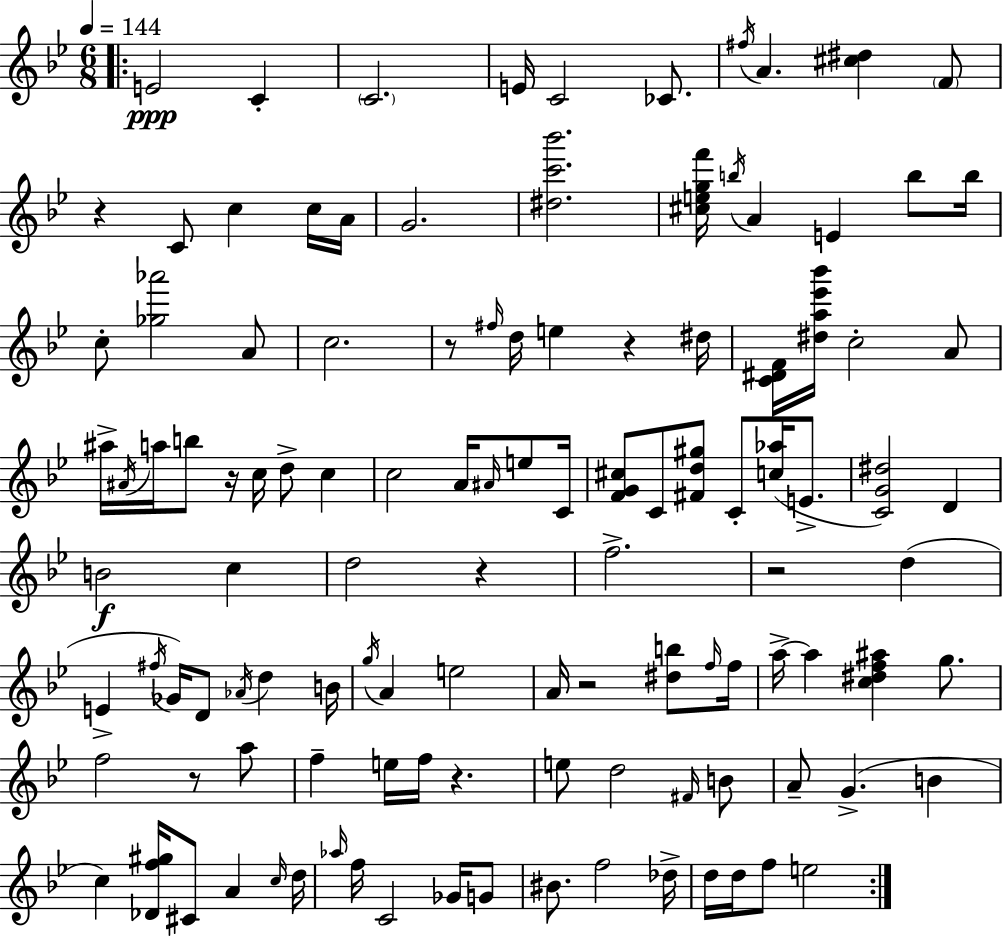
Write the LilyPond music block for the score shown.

{
  \clef treble
  \numericTimeSignature
  \time 6/8
  \key bes \major
  \tempo 4 = 144
  \repeat volta 2 { \bar ".|:" e'2\ppp c'4-. | \parenthesize c'2. | e'16 c'2 ces'8. | \acciaccatura { fis''16 } a'4. <cis'' dis''>4 \parenthesize f'8 | \break r4 c'8 c''4 c''16 a'16 | g'2. | <dis'' c''' bes'''>2. | <cis'' e'' g'' f'''>16 \acciaccatura { b''16 } a'4 e'4 b''8 b''16 | \break c''8-. <ges'' aes'''>2 a'8 | c''2. | r8 \grace { fis''16 } d''16 e''4 r4 dis''16 | <c' dis' f'>16 <dis'' a'' ees''' bes'''>16 c''2-. a'8 | \break ais''16-> \acciaccatura { ais'16 } a''16 b''8 r16 c''16 d''8-> c''4 | c''2 a'16 \grace { ais'16 } e''8 c'16 | <f' g' cis''>8 c'8 <fis' d'' gis''>8 c'8-. <c'' aes''>16( e'8.-> | <c' g' dis''>2) d'4 | \break b'2\f c''4 | d''2 r4 | f''2.-> | r2 d''4( | \break e'4-> \acciaccatura { fis''16 } ges'16) d'8 \acciaccatura { aes'16 } d''4 b'16 | \acciaccatura { g''16 } a'4 e''2 | a'16 r2 <dis'' b''>8 \grace { f''16 } f''16 | a''16->~ a''4 <c'' dis'' f'' ais''>4 g''8. | \break f''2 r8 a''8 | f''4-- e''16 f''16 r4. | e''8 d''2 \grace { fis'16 } b'8 | a'8-- g'4.->( b'4 | \break c''4) <des' f'' gis''>16 cis'8 a'4 \grace { c''16 } d''16 | \grace { aes''16 } f''16 c'2 ges'16 g'8 | bis'8. f''2 des''16-> | d''16 d''16 f''8 e''2 | \break }
}